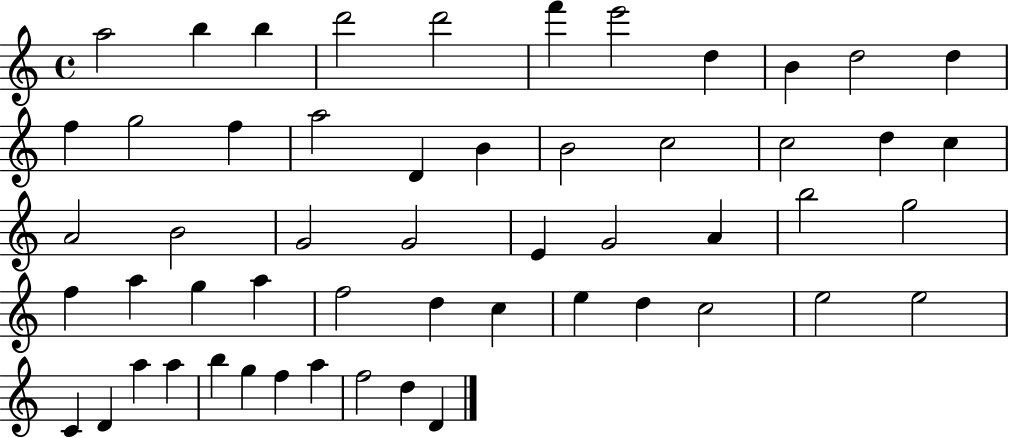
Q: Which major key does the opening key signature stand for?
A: C major